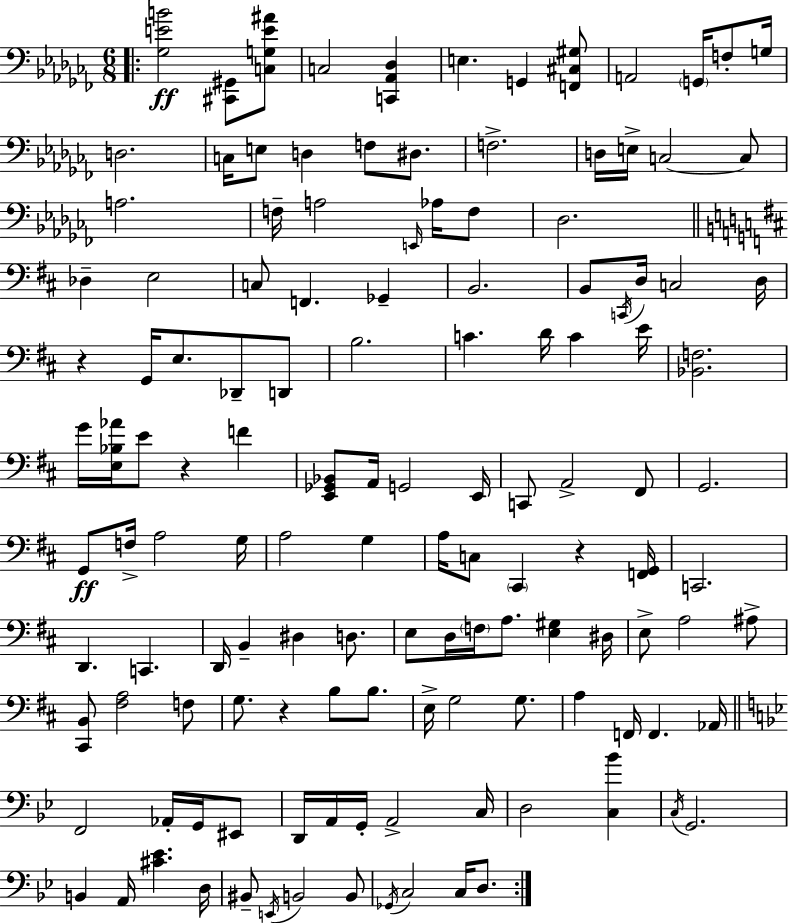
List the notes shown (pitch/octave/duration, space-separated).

[Gb3,E4,B4]/h [C#2,G#2]/e [C3,G3,E4,A#4]/e C3/h [C2,Ab2,Db3]/q E3/q. G2/q [F2,C#3,G#3]/e A2/h G2/s F3/e G3/s D3/h. C3/s E3/e D3/q F3/e D#3/e. F3/h. D3/s E3/s C3/h C3/e A3/h. F3/s A3/h {E2/s} Ab3/s F3/e Db3/h. Db3/q E3/h C3/e F2/q. Gb2/q B2/h. B2/e {C2/s} D3/s C3/h D3/s R/q G2/s E3/e. Db2/e D2/e B3/h. C4/q. D4/s C4/q E4/s [Bb2,F3]/h. G4/s [E3,Bb3,Ab4]/s E4/e R/q F4/q [E2,Gb2,Bb2]/e A2/s G2/h E2/s C2/e A2/h F#2/e G2/h. G2/e F3/s A3/h G3/s A3/h G3/q A3/s C3/e C#2/q R/q [F2,G2]/s C2/h. D2/q. C2/q. D2/s B2/q D#3/q D3/e. E3/e D3/s F3/s A3/e. [E3,G#3]/q D#3/s E3/e A3/h A#3/e [C#2,B2]/e [F#3,A3]/h F3/e G3/e. R/q B3/e B3/e. E3/s G3/h G3/e. A3/q F2/s F2/q. Ab2/s F2/h Ab2/s G2/s E#2/e D2/s A2/s G2/s A2/h C3/s D3/h [C3,Bb4]/q {C3/s} G2/h. B2/q A2/s [C#4,Eb4]/q. D3/s B#2/e {E2/s} B2/h B2/e {Gb2/s} C3/h C3/s D3/e.